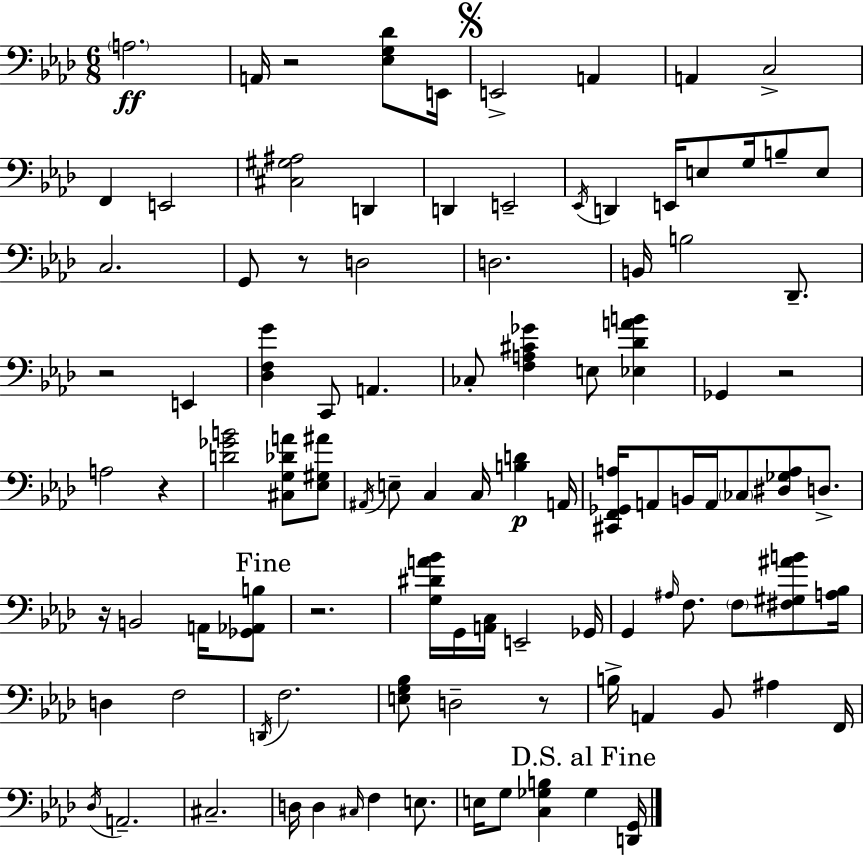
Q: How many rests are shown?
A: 8